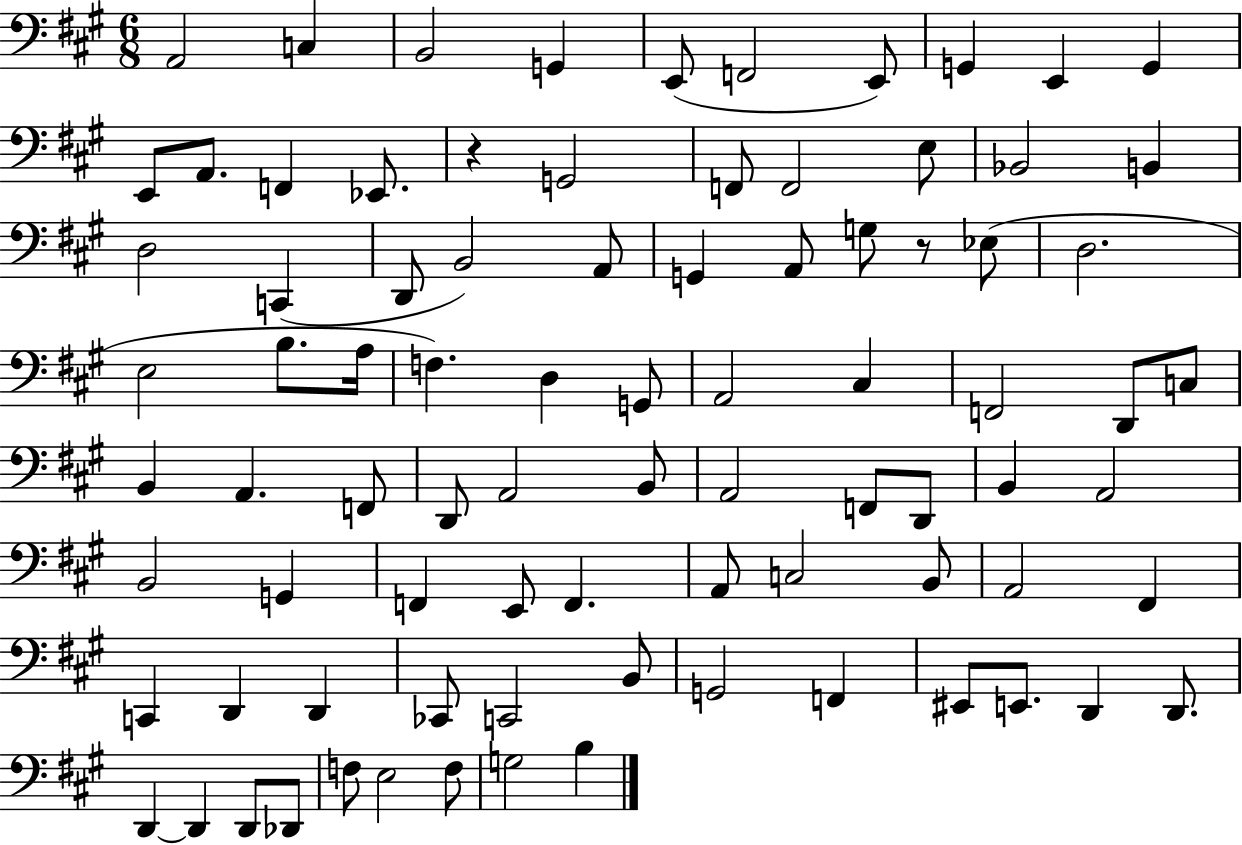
A2/h C3/q B2/h G2/q E2/e F2/h E2/e G2/q E2/q G2/q E2/e A2/e. F2/q Eb2/e. R/q G2/h F2/e F2/h E3/e Bb2/h B2/q D3/h C2/q D2/e B2/h A2/e G2/q A2/e G3/e R/e Eb3/e D3/h. E3/h B3/e. A3/s F3/q. D3/q G2/e A2/h C#3/q F2/h D2/e C3/e B2/q A2/q. F2/e D2/e A2/h B2/e A2/h F2/e D2/e B2/q A2/h B2/h G2/q F2/q E2/e F2/q. A2/e C3/h B2/e A2/h F#2/q C2/q D2/q D2/q Cb2/e C2/h B2/e G2/h F2/q E#2/e E2/e. D2/q D2/e. D2/q D2/q D2/e Db2/e F3/e E3/h F3/e G3/h B3/q